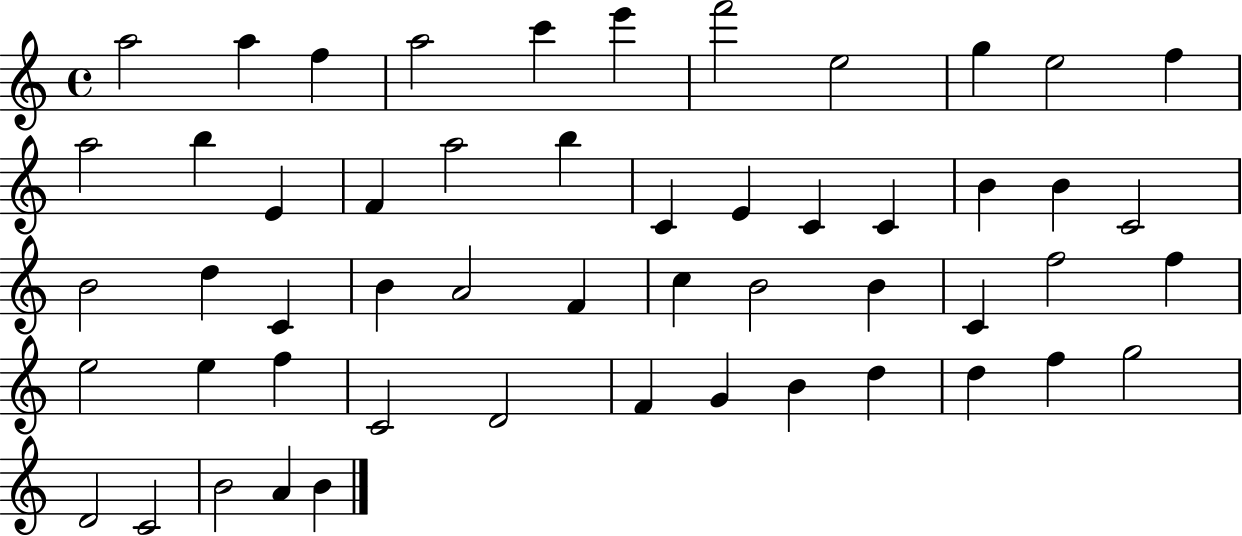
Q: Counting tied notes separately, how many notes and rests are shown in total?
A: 53